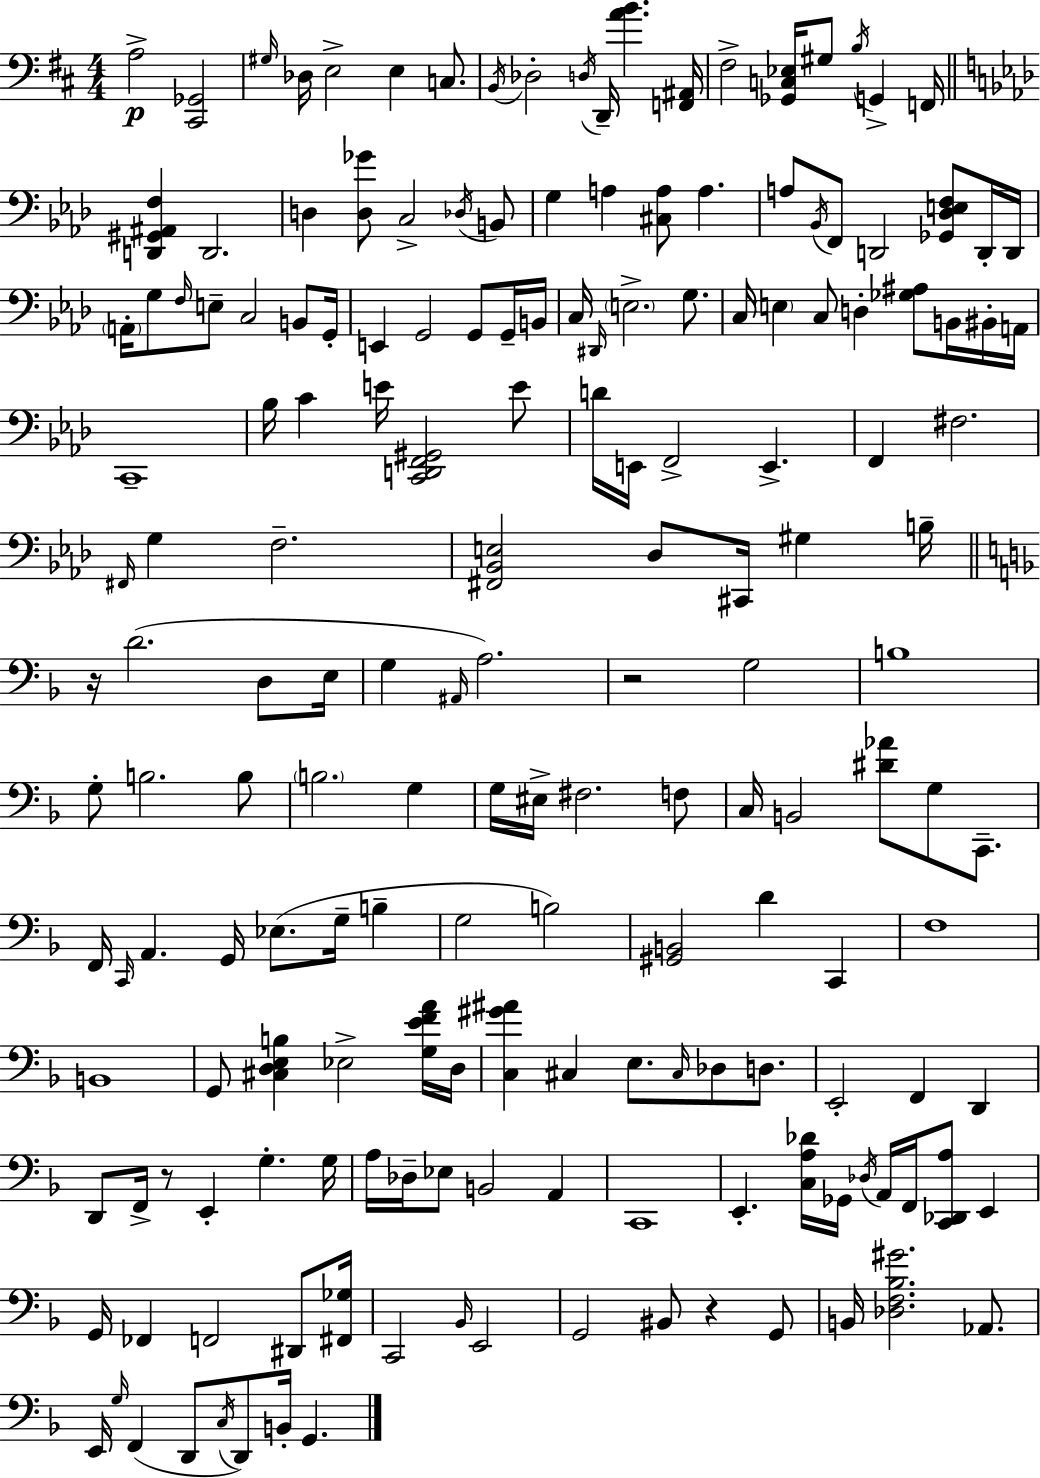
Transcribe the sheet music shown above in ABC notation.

X:1
T:
M:4/4
L:1/8
K:D clef=bass
!p!!accent!A,4 [C,,_G,,]4 | {^G,/2} _D,/2 !accent!E,4 E,2 =C,3/2 | {/B,,/2} ._D,4 {/=D,/2} !tenuto!=D,,/2 [AB]3 [=F,,^A,,]/2 | !accent!F,4 [_G,,=C,_E,]/2 ^G, {/B,/2} !accent!=G,,2 =F,,/2 ||
K:Fm clef=bass
[=D,,^G,,^A,,F,]2 =D,,6 | =D,2 [=D,_G] !accent!C,4 {/_D,/2} =B,, | G,2 =A,2 [^C,=A,] =A,3 | =A, {/B,,/2} F,, =D,,4 [_G,,_D,=E,F,] .=D,,/2 =D,,/2 |
.=A,,/2 G, {F,/2} !tenuto!=E, C,4 =B,, .G,,/2 | =E,,2 G,,4 G,, !tenuto!G,,/2 =B,,/2 | C,/2 {^D,,/2} !accent!=E,6 G,3/2 | C,/2 =E,2 C, .=D,2 [_G,^A,] =B,,/2 .^B,,/2 =A,,/2 |
!tenuto!C,,8 | B,/2 C2 =E/2 [C,,=D,,F,,^G,,]4 =E | =D/2 =E,,/2 !accent!F,,4 !accent!=E,,3 | F,,2 ^F,6 |
{^F,,/2} G,2 !tenuto!=F,6 | [^F,,B,,=E,]4 D, ^C,,/2 ^G,2 !tenuto!=B,/2 ||
K:F clef=bass
z/2 (D6 D, E,/2 | G,2 {^A,,/2} =A,6) | z4 G,4 | =B,8 |
.G, =B,6 =B, | =B,6 G,2 | G,/2 !accent!^E,/2 ^F,6 =F, | C,/2 =B,,4 [^D_A] G, !tenuto!C,,3/2 |
F,,/2 {C,,/2} A,,3 G,,/2 (_E,3/2 !tenuto!G,/2 !tenuto!=B,2 | G,4 =B,4) | [^G,,=B,,]4 D2 C,,2 | F,8 |
=B,,8 | G,, [^C,D,E,=B,]2 !accent!_E,4 [G,=EFA]/2 D,/2 | [C,^G^A]2 ^C,2 E,3/2 {^C,/2} _D, =D,3/2 | .E,,4 F,,2 D,,2 |
D,, !accent!F,,/2 z .E,,2 .G,3 G,/2 | A,/2 !tenuto!_D,/2 _E, =B,,4 A,,2 | C,,8 | .E,,3 [C,A,_D]/2 _G,,/2 {/_D,/2} A,,/2 F,,/2 [C,,_D,,A,] E,,2 |
G,,/2 _F,,2 =F,,4 ^D,, [^F,,_G,]/2 | C,,4 {B,,/2} E,,4 | G,,4 ^B,, z2 G,, | =B,,/2 [_D,F,_B,^G]6 _A,,3/2 |
E,,/2 {G,/2} (F,,2 D,, {/C,/2} D,,) .=B,,/2 G,,3 |]